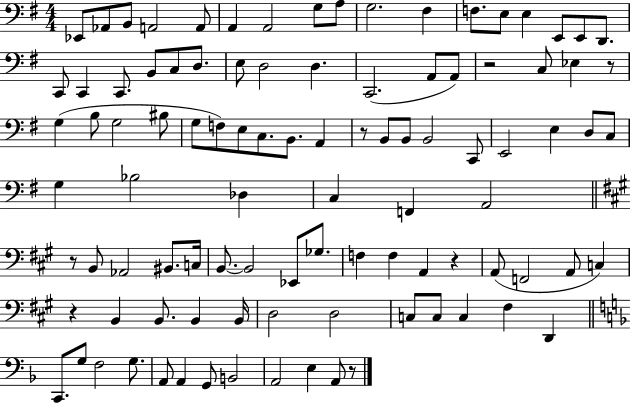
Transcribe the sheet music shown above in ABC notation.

X:1
T:
M:4/4
L:1/8
K:G clef=bass
_E,, _A,, B,, =A,,4 =A,, | A,,2 A,,4 G, A, | G,6 F,2 | =F,3/2 E, E,2 E,, E,, D,,3/2 |
C,, C,,2 C,,3/2 B,, C, D,3/2 | E, D,4 D,3 | (C,,6 A,, A,,) | z4 C, _E,2 z |
(G,2 B, G,4 ^B, | G, =F,) E, C,3/2 B,,3/2 A,,2 | z B,, B,, B,,4 C,, | E,,4 E,2 D, C, |
G,2 _B,4 _D,2 | C,2 =F,,2 A,,4 ||
K:A clef=bass
z B,, _A,,4 ^B,,3/2 =C,/2 | B,,3/2- B,,4 _E,, _G,3/2 | =F,2 =F,2 A,,2 z2 | (A,, =F,,4 A,, =C,2) |
z2 B,,2 B,,3/2 B,,2 B,,/2 | D,4 D,4 | =C, =C, =C,2 F,2 D,,2 ||
K:F clef=bass
C,,3/2 G, F,4 G,3/2 | A,, A,,2 G,, =B,,4 | A,,4 E,2 A,, z |]